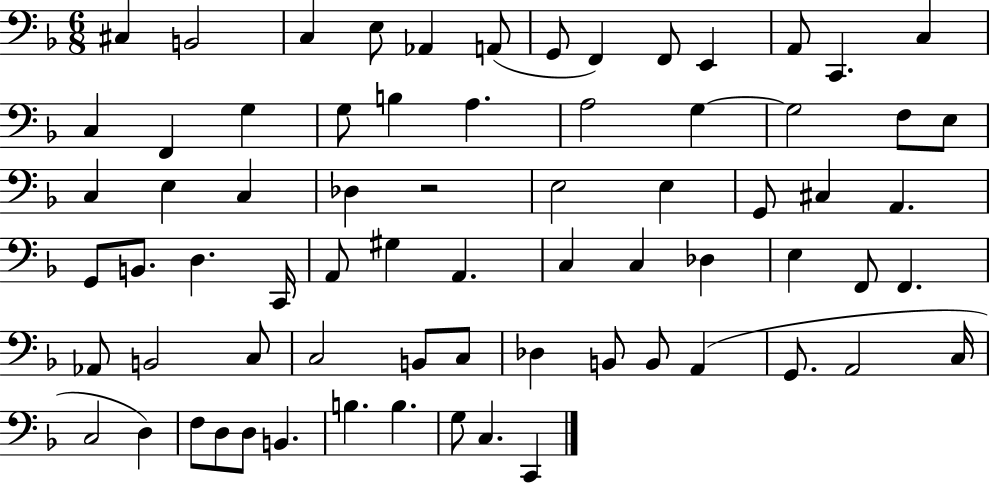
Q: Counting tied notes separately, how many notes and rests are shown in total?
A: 71